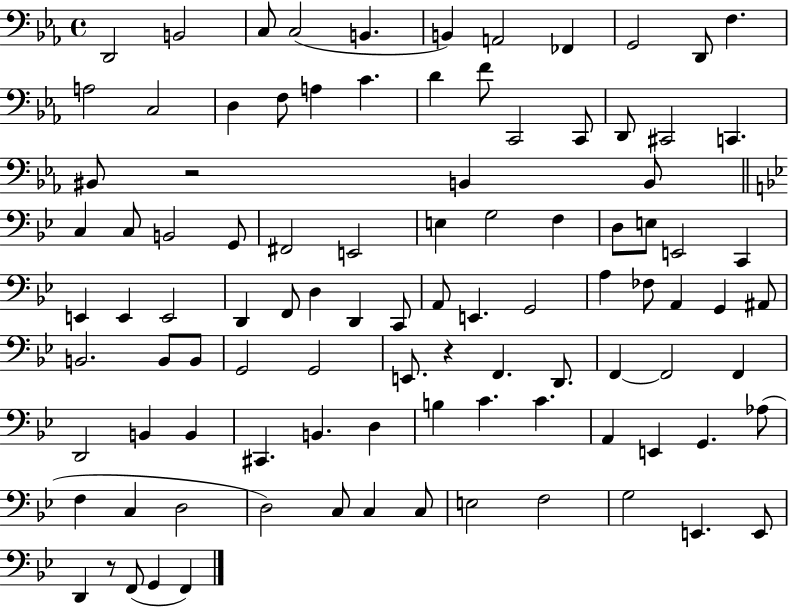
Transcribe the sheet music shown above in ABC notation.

X:1
T:
M:C
L:1/8
K:Eb clef=bass
D,,4 =B,,4 | C, (C,4 =B,,3 | =B,,2) =A,,4 _F,,2 | G,,4 D,, F,3 |
=A,4 C,4 | D,2 F, =A,2 C3 | D2 F C,,4 C,, | D,, ^C,,4 =C,,3 |
^B,, z4 =B,,2 =B,, ||
K:Bb clef=bass
C,2 C, =B,,4 G,, | ^F,,4 =E,,4 | =E,2 G,4 F,2 | D, =E, =E,,4 C,,2 |
=E,,2 =E,,2 =E,,4 | D,,2 F,, D,2 D,,2 C,, | A,, =E,,3 G,,4 | A,2 _F, A,,2 G,,2 ^A,, |
=B,,6 =B,, =B,, | G,,4 G,,4 | =E,,3/2 z2 F,,3 D,,3/2 | F,,2- F,,4 F,,2 |
D,,4 =B,,2 =B,,2 | ^C,,3 =B,,3 D,2 | =B,2 C3 C3 | A,,2 =E,,2 G,,3 (_A, |
F,2 C,2 D,4 | D,4) C, C,2 C, | =E,4 F,4 | G,4 =E,,3 =E,, |
D,,2 z (F,, G,,2 F,,2) |]